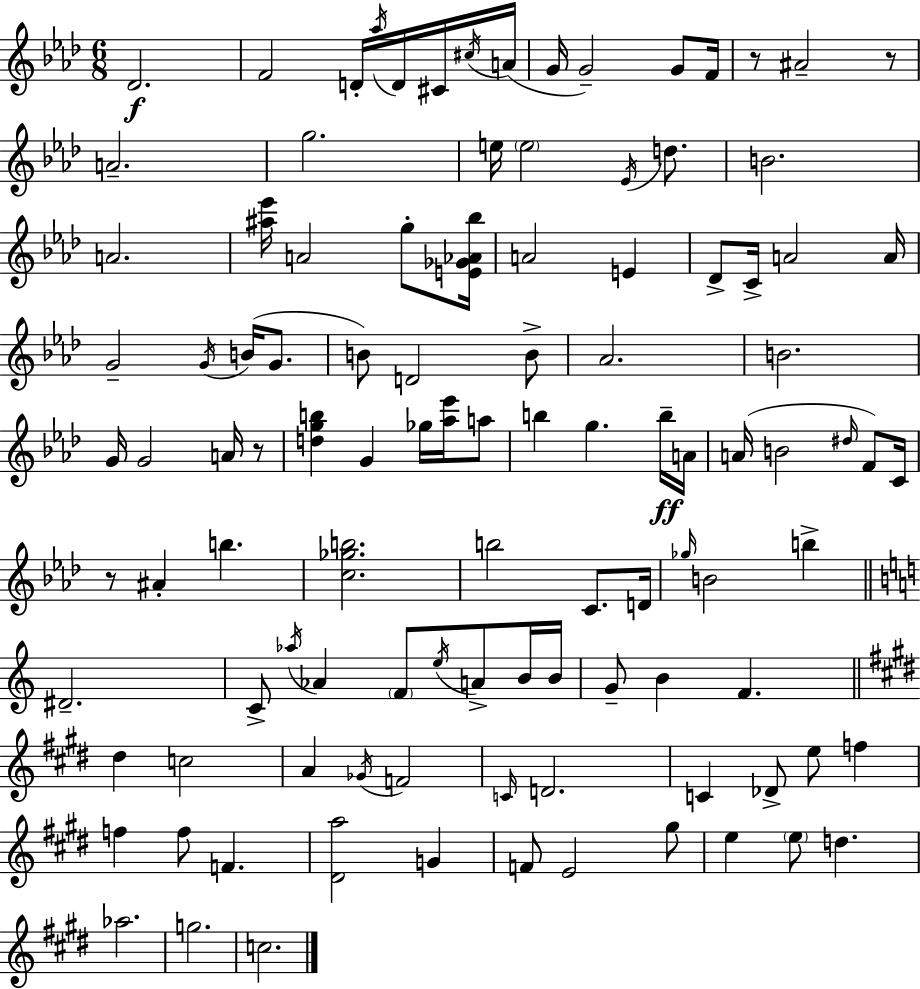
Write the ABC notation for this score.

X:1
T:
M:6/8
L:1/8
K:Ab
!f!D6 | F4 .=D/2 {/a/2} =D/2 ^C/2 {/^c/2} (=A/2 | G/2 !tenuto!G4) G F/2 | z !tenuto!^A4 z |
!tenuto!=A6 | g6 | =e/2 =e4 {/_E/2} =d3/2 | =B6 |
=A6 | [^ae']/2 =A4 .g [=E_G_Ab]/2 | =A4 =E2 | !accent!D !accent!C/2 =A4 =A/2 |
!tenuto!G4 {/G/2} (=B/2 G3/2 | =B) =D4 !accent!=B | A6 | =B6 |
G/2 G4 =A/2 z | [=dg=b]2 G2 _g/2 [ae']/2 =a | =b2 g3 !ff!!tenuto!=b/2 =A/2 | (=A/2 =B4 {^d/2} F) C/2 |
z .^A2 =b3 | [c_g=b]6 | =b4 C3/2 =D/2 | {_g/2} =B4 !accent!=b2 ||
K:Am
!tenuto!^D6 | !accent!C {/_a/2} _A2 F {/e/2} !accent!=A B/2 B/2 | !tenuto!G B2 F3 ||
K:E
d2 =c4 | A2 {/_G/2} =F4 | {=C/2} =D6 | =C2 !accent!_D e =f2 |
=f2 =f =F3 | [Da]4 =G2 | =F E4 g | e2 e =d3 |
_a6 | =g6 | =c6 |]